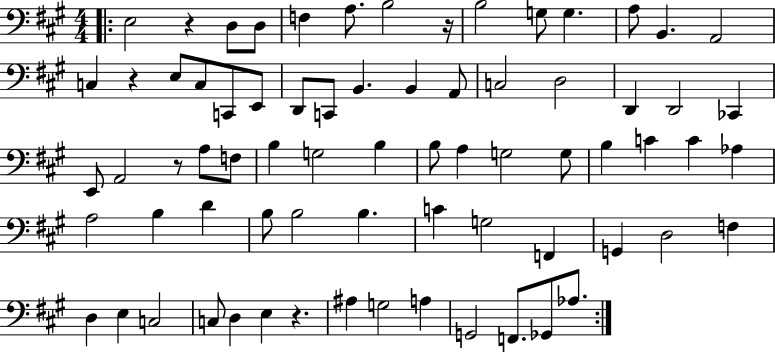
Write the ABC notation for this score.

X:1
T:
M:4/4
L:1/8
K:A clef=bass
|: E,4 z2 D, D, | =F,2 A,3/2 B,4 z/2 | B,4 =G, =G,3 | A, B,,3 A,,4 |
=C,2 z2 E, =C, =C,, E,, | D,, =C,, B,,3 B,,2 A,, | =C,4 D,4 | D,,2 D,,4 _C,,2 |
E,, A,,4 z A, =F, | B,2 =G,4 B,2 | B, A,2 =G,4 =G, | B,2 =C2 =C2 _A,2 |
A,4 B,2 D2 | B, B,4 B,3 | =C2 =G,4 =F,,2 | =G,,2 D,4 =F,2 |
D,2 E,2 =C,4 | =C, D,2 E,2 z3 | ^A,2 =G,4 =A,2 | =G,,4 =F,,3/2 _G,, _A,3/2 :|